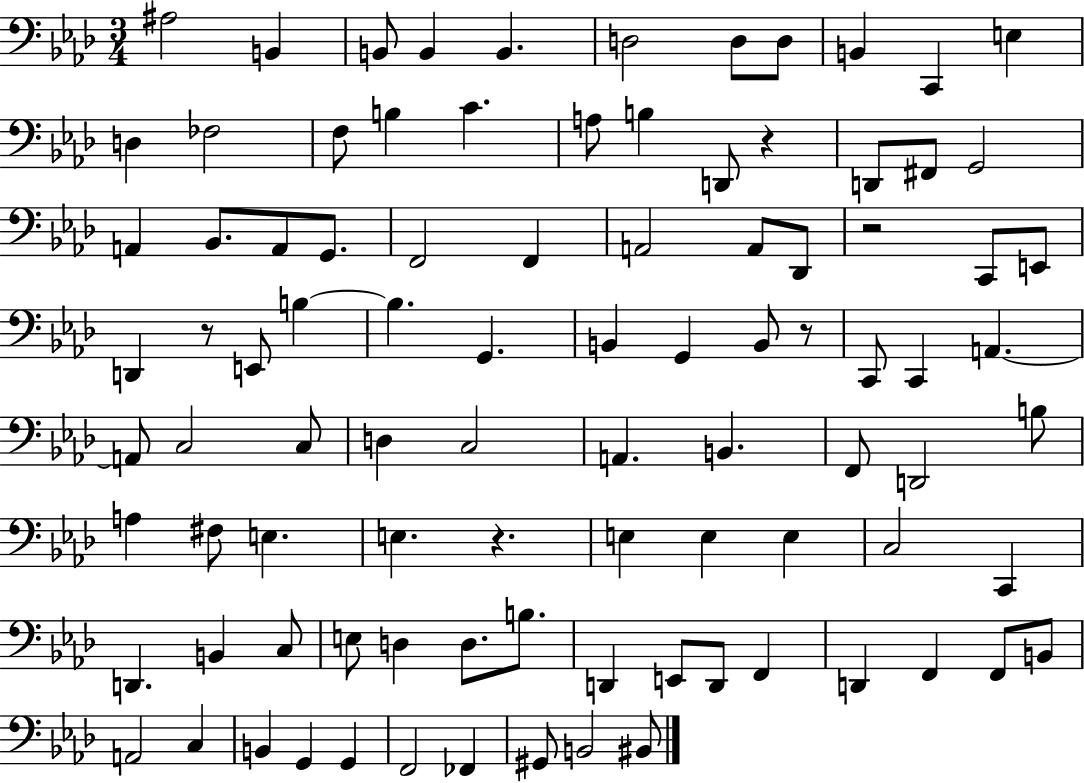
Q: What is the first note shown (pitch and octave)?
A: A#3